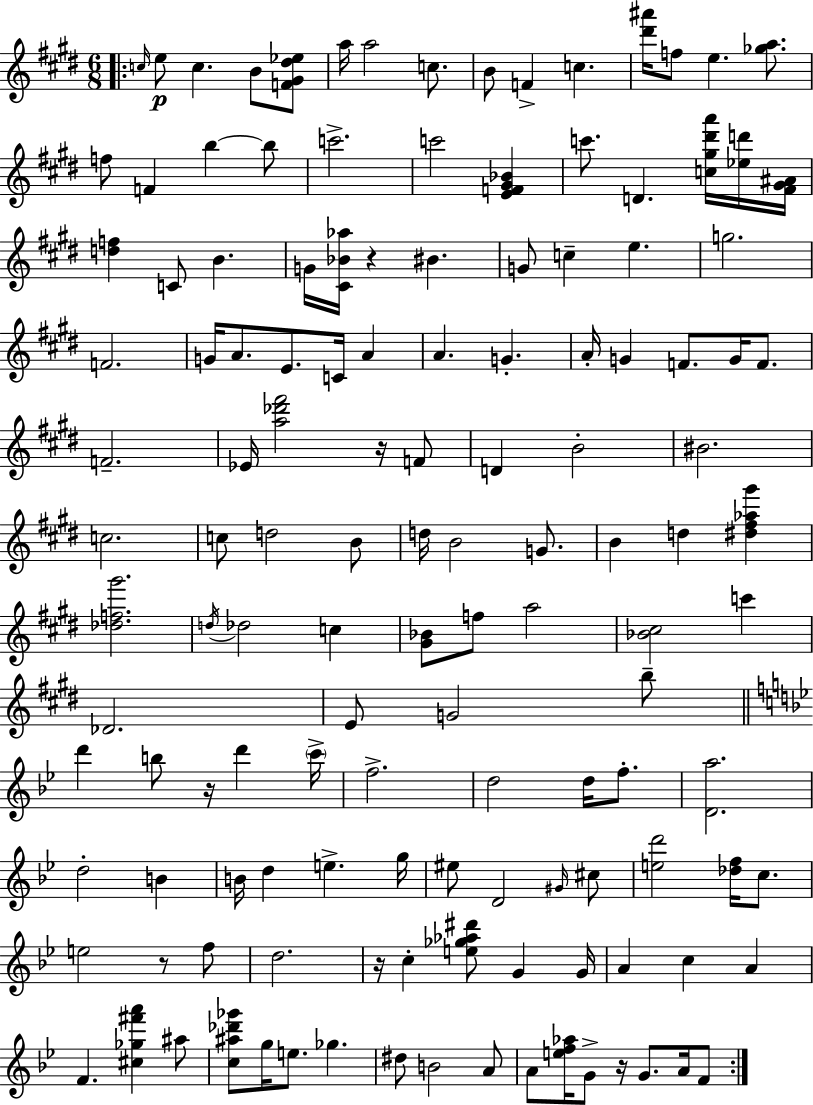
{
  \clef treble
  \numericTimeSignature
  \time 6/8
  \key e \major
  \repeat volta 2 { \bar ".|:" \grace { c''16 }\p e''8 c''4. b'8 <f' gis' dis'' ees''>8 | a''16 a''2 c''8. | b'8 f'4-> c''4. | <dis''' ais'''>16 f''8 e''4. <ges'' a''>8. | \break f''8 f'4 b''4~ b''8 | c'''2.-> | c'''2 <e' f' gis' bes'>4 | c'''8. d'4. <c'' gis'' dis''' a'''>16 <ees'' d'''>16 <fis' gis' ais'>16 | \break <d'' f''>4 c'8 b'4. | g'16 <cis' bes' aes''>16 r4 bis'4. | g'8 c''4-- e''4. | g''2. | \break f'2. | g'16 a'8. e'8. c'16 a'4 | a'4. g'4.-. | a'16-. g'4 f'8. g'16 f'8. | \break f'2.-- | ees'16 <a'' des''' fis'''>2 r16 f'8 | d'4 b'2-. | bis'2. | \break c''2. | c''8 d''2 b'8 | d''16 b'2 g'8. | b'4 d''4 <dis'' fis'' aes'' gis'''>4 | \break <des'' f'' gis'''>2. | \acciaccatura { d''16 } des''2 c''4 | <gis' bes'>8 f''8 a''2 | <bes' cis''>2 c'''4 | \break des'2. | e'8 g'2 b''8-- | \bar "||" \break \key g \minor d'''4 b''8 r16 d'''4 \parenthesize c'''16-> | f''2.-> | d''2 d''16 f''8.-. | <d' a''>2. | \break d''2-. b'4 | b'16 d''4 e''4.-> g''16 | eis''8 d'2 \grace { gis'16 } cis''8 | <e'' d'''>2 <des'' f''>16 c''8. | \break e''2 r8 f''8 | d''2. | r16 c''4-. <e'' ges'' aes'' dis'''>8 g'4 g'16 | a'4 c''4 a'4 | \break f'4. <cis'' ges'' fis''' a'''>4 ais''8 | <c'' ais'' des''' ges'''>8 g''16 e''8. ges''4. | dis''8 b'2 a'8 | a'8 <e'' f'' aes''>16 g'8-> r16 g'8. a'16 f'8 | \break }
}